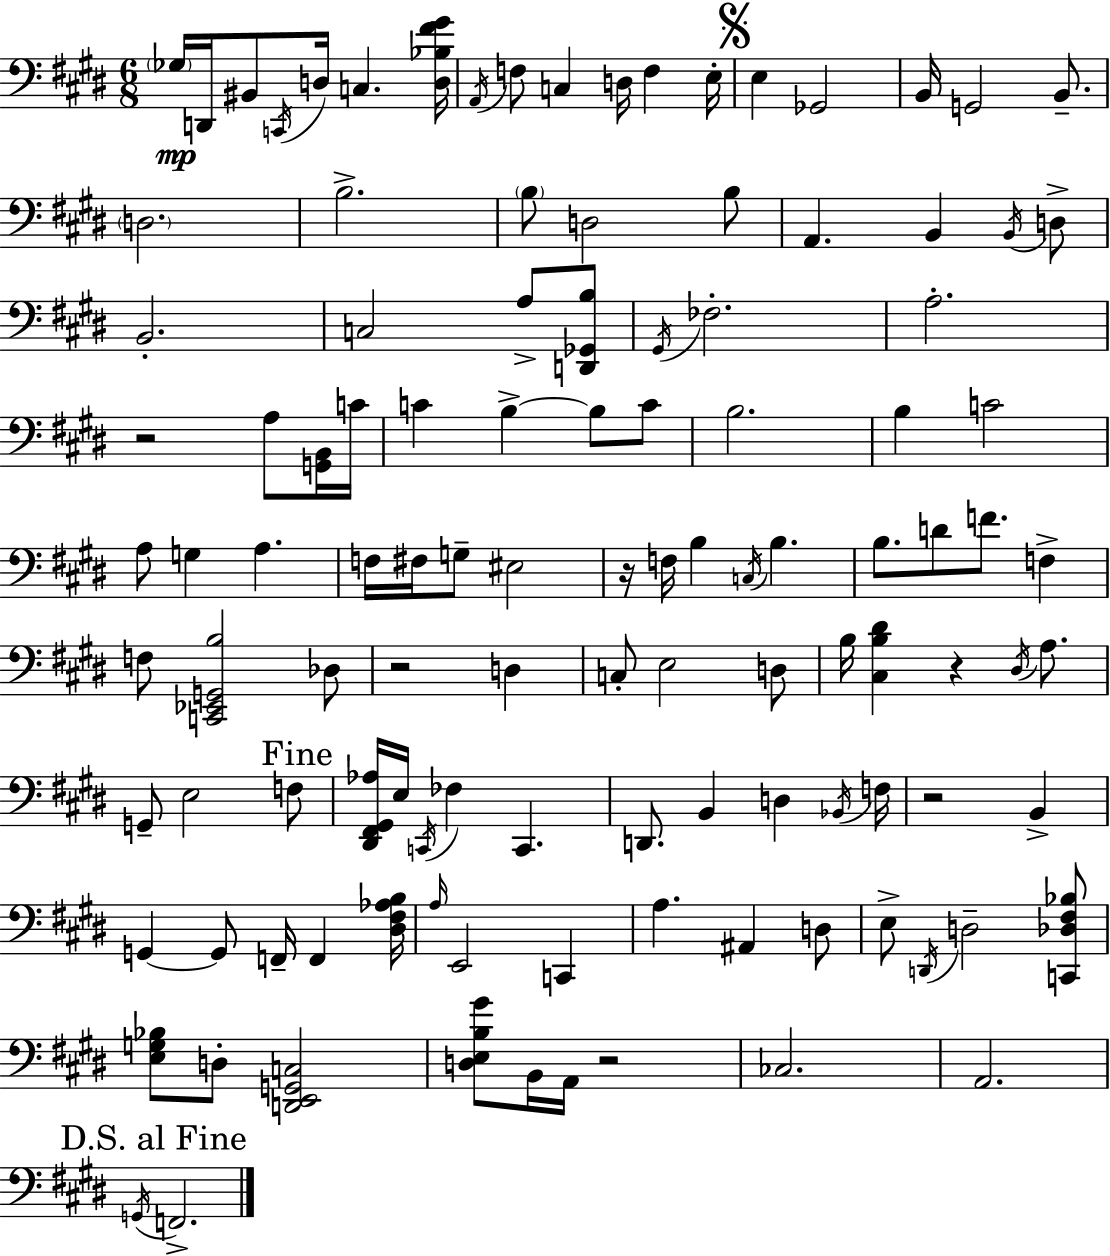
{
  \clef bass
  \numericTimeSignature
  \time 6/8
  \key e \major
  \parenthesize ges16\mp d,16 bis,8 \acciaccatura { c,16 } d16 c4. <d bes fis' gis'>16 | \acciaccatura { a,16 } f8 c4 d16 f4 e16-. | \mark \markup { \musicglyph "scripts.segno" } e4 ges,2 | b,16 g,2 b,8.-- | \break \parenthesize d2. | b2.-> | \parenthesize b8 d2 b8 | a,4. b,4 \acciaccatura { b,16 } d8-> | \break b,2.-. | c2 a8-> <d, ges, b>8 | \acciaccatura { gis,16 } fes2.-. | a2.-. | \break r2 a8 <g, b,>16 c'16 | c'4 b4->~ b8 c'8 | b2. | b4 c'2 | \break a8 g4 a4. | f16 fis16 g8-- eis2 | r16 f16 b4 \acciaccatura { c16 } b4. | b8. d'8 f'8. f4-> | \break f8 <c, ees, g, b>2 des8 | r2 d4 | c8-. e2 d8 | b16 <cis b dis'>4 r4 \acciaccatura { dis16 } a8. | \break g,8-- e2 f8 | \once \override Score.RehearsalMark.break-visibility = #begin-of-line-invisible \once \override Score.RehearsalMark.self-alignment-X = #RIGHT \mark "Fine" <dis, fis, gis, aes>16 e16 \acciaccatura { c,16 } fes4 c,4. | d,8. b,4 d4 \acciaccatura { bes,16 } f16 | r2 b,4-> | \break g,4~ g,8 f,16-- f,4 <dis fis aes b>16 | \grace { a16 } e,2 c,4 | a4. ais,4 d8 | e8-> \acciaccatura { d,16 } d2-- <c, des fis bes>8 | \break <e g bes>8 d8-. <d, e, g, c>2 | <d e b gis'>8 b,16 a,16 r2 | ces2. | a,2. | \break \acciaccatura { g,16 } f,2.-> | \once \override Score.RehearsalMark.break-visibility = #begin-of-line-invisible \once \override Score.RehearsalMark.self-alignment-X = #RIGHT \mark "D.S. al Fine" \bar "|."
}